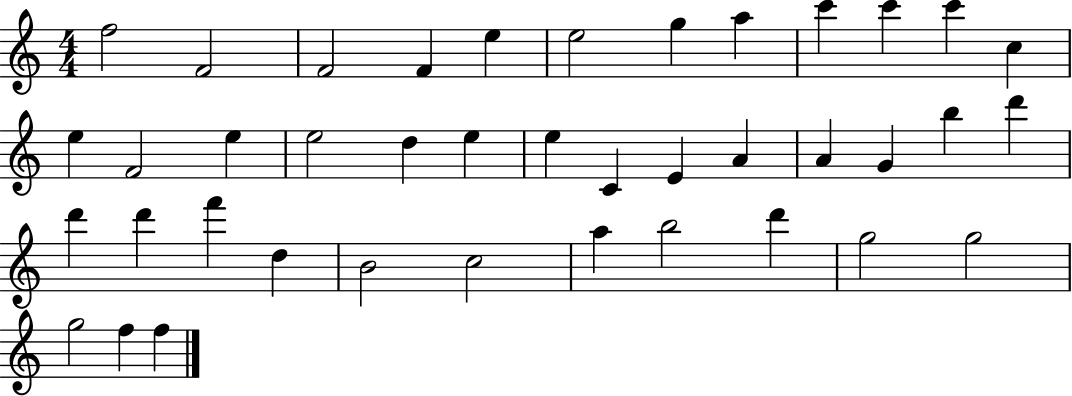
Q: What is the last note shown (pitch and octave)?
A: F5